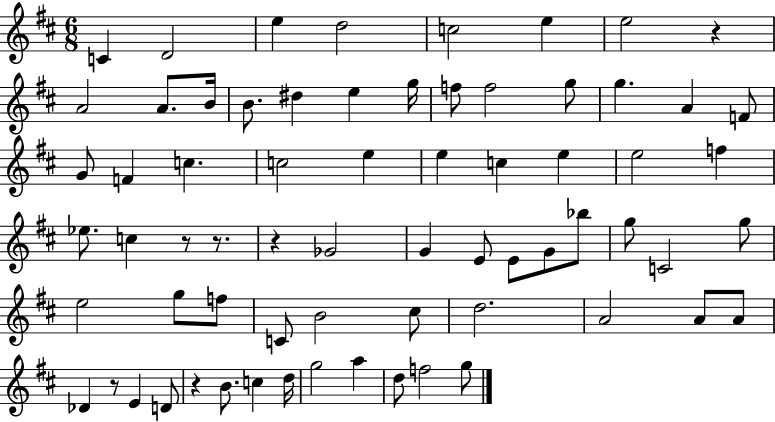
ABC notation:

X:1
T:
M:6/8
L:1/8
K:D
=C2 D4 | e2 d4 | =c4 e2 | e4 z2 |
A4 A3/2 B/2 | B3/2 ^d2 e2 g/2 | =f =f4 g | g3 A2 =F |
G =F2 =c3 | =c4 e2 | e2 =c2 e2 | e4 =f2 |
_e3/2 =c2 z z3/2 | z2 _G4 | G2 E E G _b | g =C4 g |
e4 g =f | =C B4 ^c | d6 | A4 A A |
_D2 z E2 =D | z2 B3/2 =c2 d/2 | g4 a2 | d =f4 g |]